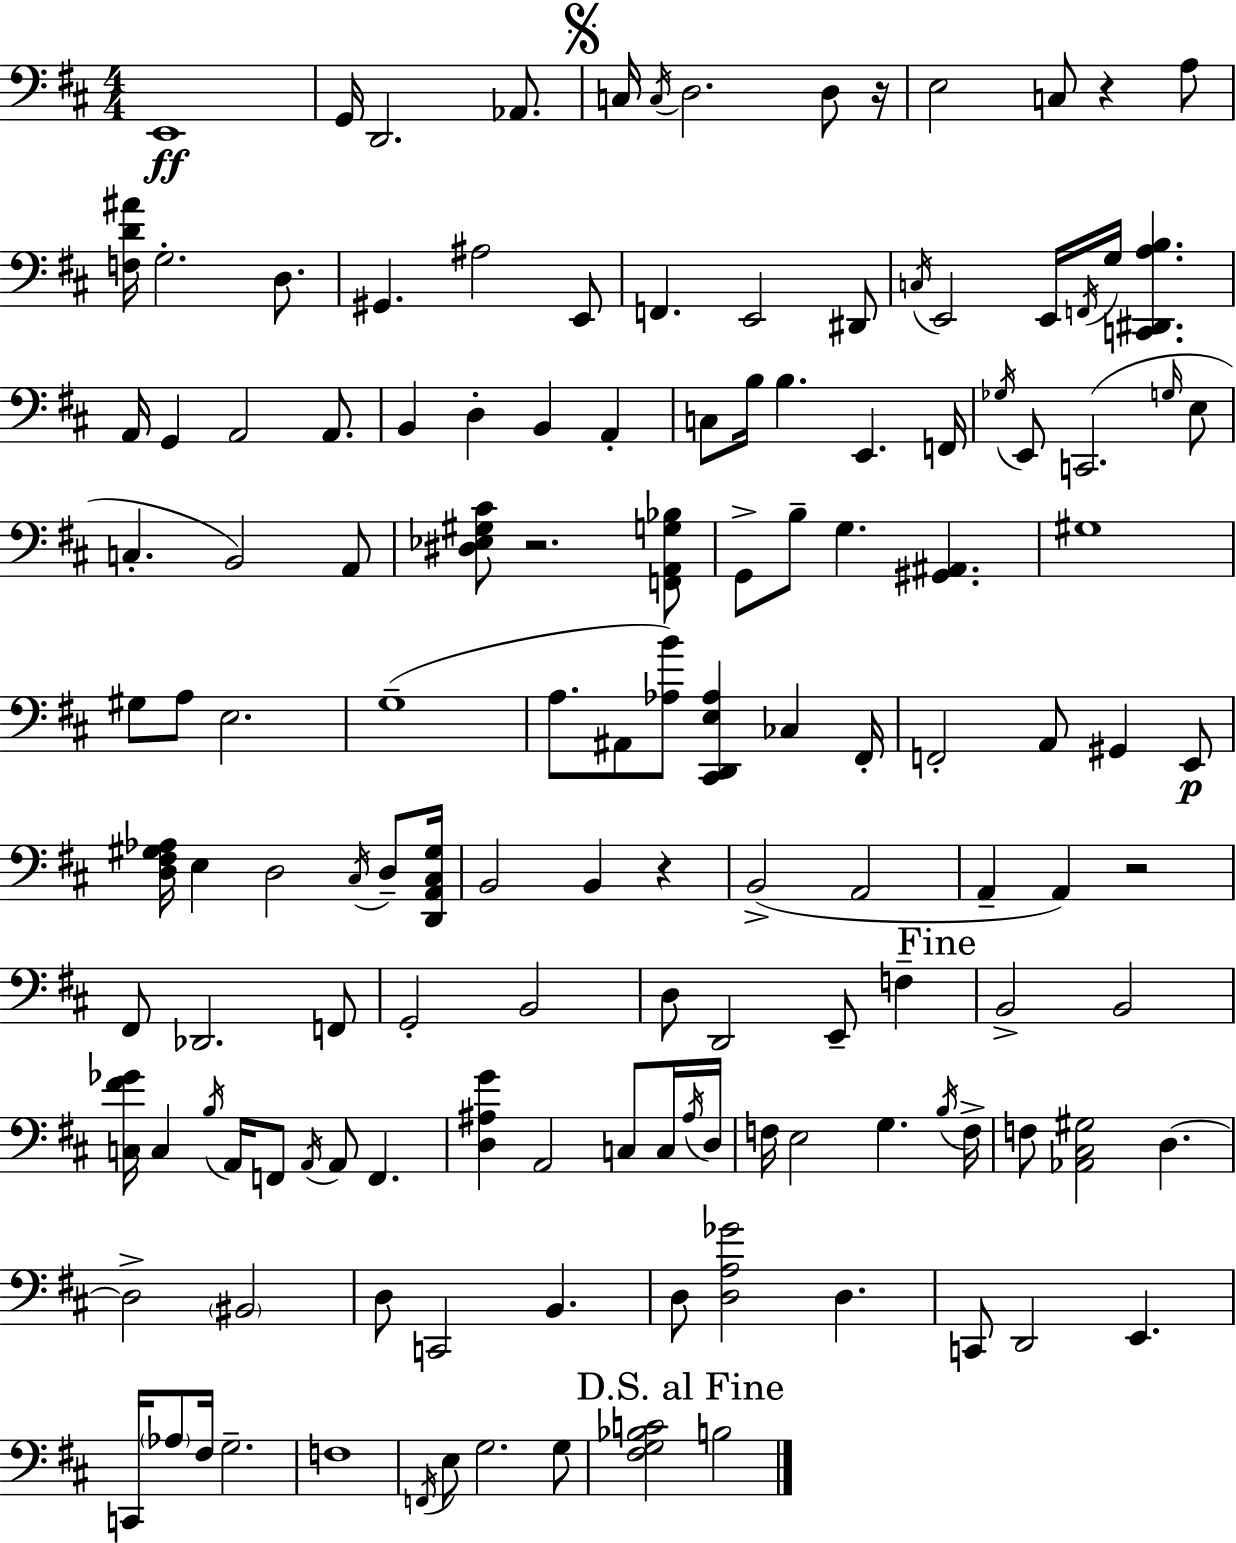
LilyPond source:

{
  \clef bass
  \numericTimeSignature
  \time 4/4
  \key d \major
  e,1\ff | g,16 d,2. aes,8. | \mark \markup { \musicglyph "scripts.segno" } c16 \acciaccatura { c16 } d2. d8 r16 | e2 c8 r4 a8 | \break <f d' ais'>16 g2.-. d8. | gis,4. ais2 e,8 | f,4. e,2 dis,8 | \acciaccatura { c16 } e,2 e,16 \acciaccatura { f,16 } g16 <c, dis, a b>4. | \break a,16 g,4 a,2 a,8. | b,4 d4-. b,4 a,4-. | c8 b16 b4. e,4. f,16 | \acciaccatura { ges16 } e,8 c,2.( \grace { g16 } e8 | \break c4.-. b,2) a,8 | <dis ees gis cis'>8 r2. <f, a, g bes>8 | g,8-> b8-- g4. <gis, ais,>4. | gis1 | \break gis8 a8 e2. | g1--( | a8. ais,8 <aes b'>8) <cis, d, e aes>4 ces4 fis,16-. | f,2-. a,8 gis,4 e,8\p | \break <d fis gis aes>16 e4 d2 \acciaccatura { cis16 } d8-- <d, a, cis gis>16 | b,2 b,4 r4 | b,2->( a,2 | a,4-- a,4) r2 | \break fis,8 des,2. f,8 | g,2-. b,2 | d8 d,2 e,8-- f4-- | \once \override Score.RehearsalMark.break-visibility = #begin-of-line-invisible \once \override Score.RehearsalMark.self-alignment-X = #RIGHT \mark "Fine" b,2-> b,2 | \break <c fis' ges'>16 c4 \acciaccatura { b16 } a,16 f,8 \acciaccatura { a,16 } a,8 f,4. | <d ais g'>4 a,2 c8 c16 \acciaccatura { ais16 } d16 | f16 e2 g4. \acciaccatura { b16 } f16-> | f8 <aes, cis gis>2 d4.~ | \break d2-> \parenthesize bis,2 | d8 c,2 b,4. | d8 <d a ges'>2 d4. | c,8 d,2 e,4. | \break c,16 \parenthesize aes8 fis16 g2.-- | f1 | \acciaccatura { f,16 } e8 g2. g8 | <fis g bes c'>2 b2 | \break \once \override Score.RehearsalMark.break-visibility = #begin-of-line-invisible \once \override Score.RehearsalMark.self-alignment-X = #RIGHT \mark "D.S. al Fine" \bar "|."
}